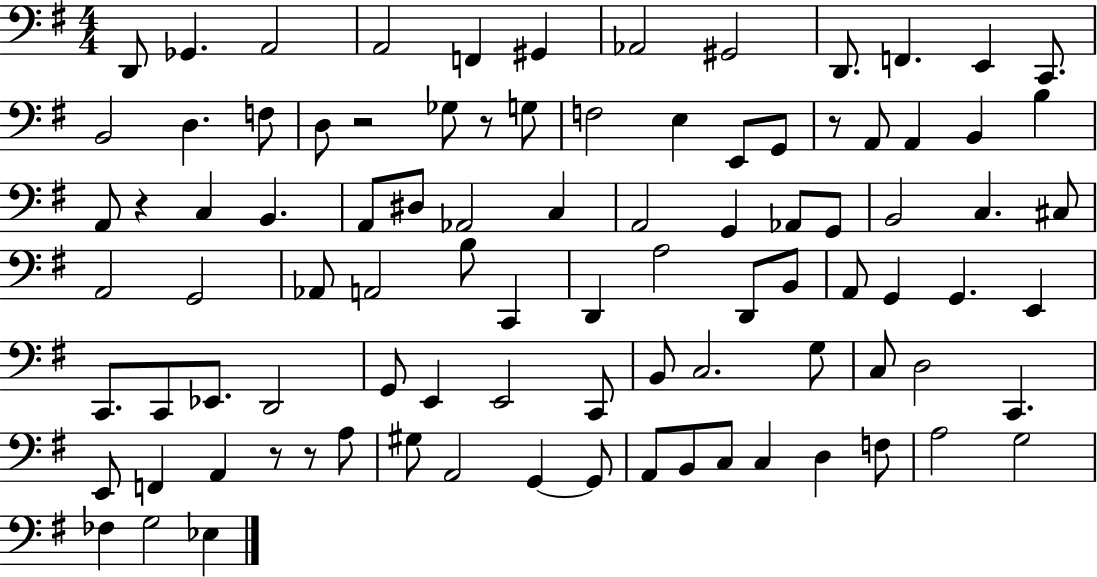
X:1
T:
M:4/4
L:1/8
K:G clef=bass
D,, _G,,3 A,,4 | A,,4 =F,,2 ^G,,2 | _A,,4 ^G,,4 | D,,3/2 =F,,3 E,,2 C,,3/2 |
B,,4 D,3 =F, | D, z4 _G, z =G, | =F,4 E,2 E,, G,, | z A,, A,,2 B,,2 B,2 |
A,, z2 C,2 B,,3 | A,, ^D, _A,,4 C,2 | A,,4 G,,2 _A,, G,, | B,,4 C,3 ^C, |
A,,4 G,,4 | _A,, =A,,4 B, C,,2 | D,,2 A,4 D,, B,, | A,, G,,2 G,,3 E,,2 |
C,,3/2 C,, _E,,3/2 D,,4 | G,, E,,2 E,,4 C,, | B,, C,6 G, | C, D,4 C,,3 |
E,, =F,,2 A,,2 z z A, | ^G, A,,4 =G,,2- =G,, | A,, B,, C, C,2 D,2 =F, | A,4 G,4 |
_F,2 G,4 _E,2 |]